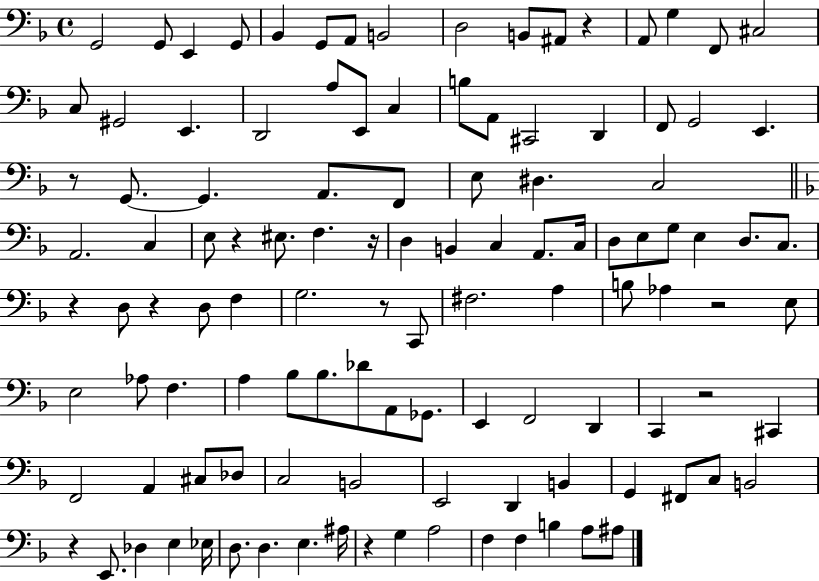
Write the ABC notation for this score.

X:1
T:
M:C
L:1/8
K:F clef=bass
G,,4 G,, E,,2 G,, | B,,2 G,, A,, =B,,4 | D,4 =B,, ^A,, z2 | A,, G,2 F,, ^C,4 |
C, ^G,,4 E,,3 | D,,4 A, E,, C,2 | =B, A,, ^C,,4 D,,2 | F,, G,,4 E,,3 |
z G,,3/2- G,,3 A,,3/2 F,, | E, ^D,3 C,4 ||
K:Dm clef=bass
A,,6 C,2 | E, z2 ^E,3/2 F,3 z/2 | D,2 =B,,2 C,2 A,,3/2 C,/2 | D, E, G, E,2 D,3/2 C,3/2 |
z2 D, z2 D, F,2 | G,6 z C,, | ^F,6 A,2 | =B, _A,2 z4 E, |
E,4 _A, F,3 | A,2 B, B,3/2 _D A,, _G,,3/2 | E,,2 F,,4 D,,2 | C,,2 z4 ^C,,2 |
F,,4 A,,2 ^C, _D, | C,4 =B,,4 | E,,4 D,,2 =B,,2 | G,,2 ^F,, C, =B,,4 |
z2 E,,3/2 _D,2 E,2 _E,/2 | D,3/2 D,3 E,3 ^A,/2 | z2 G,2 A,4 | F,2 F,2 =B,2 A, ^A, |]